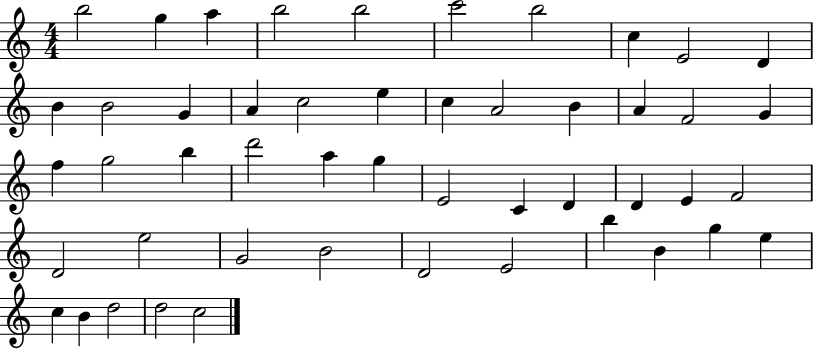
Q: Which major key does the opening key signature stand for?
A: C major